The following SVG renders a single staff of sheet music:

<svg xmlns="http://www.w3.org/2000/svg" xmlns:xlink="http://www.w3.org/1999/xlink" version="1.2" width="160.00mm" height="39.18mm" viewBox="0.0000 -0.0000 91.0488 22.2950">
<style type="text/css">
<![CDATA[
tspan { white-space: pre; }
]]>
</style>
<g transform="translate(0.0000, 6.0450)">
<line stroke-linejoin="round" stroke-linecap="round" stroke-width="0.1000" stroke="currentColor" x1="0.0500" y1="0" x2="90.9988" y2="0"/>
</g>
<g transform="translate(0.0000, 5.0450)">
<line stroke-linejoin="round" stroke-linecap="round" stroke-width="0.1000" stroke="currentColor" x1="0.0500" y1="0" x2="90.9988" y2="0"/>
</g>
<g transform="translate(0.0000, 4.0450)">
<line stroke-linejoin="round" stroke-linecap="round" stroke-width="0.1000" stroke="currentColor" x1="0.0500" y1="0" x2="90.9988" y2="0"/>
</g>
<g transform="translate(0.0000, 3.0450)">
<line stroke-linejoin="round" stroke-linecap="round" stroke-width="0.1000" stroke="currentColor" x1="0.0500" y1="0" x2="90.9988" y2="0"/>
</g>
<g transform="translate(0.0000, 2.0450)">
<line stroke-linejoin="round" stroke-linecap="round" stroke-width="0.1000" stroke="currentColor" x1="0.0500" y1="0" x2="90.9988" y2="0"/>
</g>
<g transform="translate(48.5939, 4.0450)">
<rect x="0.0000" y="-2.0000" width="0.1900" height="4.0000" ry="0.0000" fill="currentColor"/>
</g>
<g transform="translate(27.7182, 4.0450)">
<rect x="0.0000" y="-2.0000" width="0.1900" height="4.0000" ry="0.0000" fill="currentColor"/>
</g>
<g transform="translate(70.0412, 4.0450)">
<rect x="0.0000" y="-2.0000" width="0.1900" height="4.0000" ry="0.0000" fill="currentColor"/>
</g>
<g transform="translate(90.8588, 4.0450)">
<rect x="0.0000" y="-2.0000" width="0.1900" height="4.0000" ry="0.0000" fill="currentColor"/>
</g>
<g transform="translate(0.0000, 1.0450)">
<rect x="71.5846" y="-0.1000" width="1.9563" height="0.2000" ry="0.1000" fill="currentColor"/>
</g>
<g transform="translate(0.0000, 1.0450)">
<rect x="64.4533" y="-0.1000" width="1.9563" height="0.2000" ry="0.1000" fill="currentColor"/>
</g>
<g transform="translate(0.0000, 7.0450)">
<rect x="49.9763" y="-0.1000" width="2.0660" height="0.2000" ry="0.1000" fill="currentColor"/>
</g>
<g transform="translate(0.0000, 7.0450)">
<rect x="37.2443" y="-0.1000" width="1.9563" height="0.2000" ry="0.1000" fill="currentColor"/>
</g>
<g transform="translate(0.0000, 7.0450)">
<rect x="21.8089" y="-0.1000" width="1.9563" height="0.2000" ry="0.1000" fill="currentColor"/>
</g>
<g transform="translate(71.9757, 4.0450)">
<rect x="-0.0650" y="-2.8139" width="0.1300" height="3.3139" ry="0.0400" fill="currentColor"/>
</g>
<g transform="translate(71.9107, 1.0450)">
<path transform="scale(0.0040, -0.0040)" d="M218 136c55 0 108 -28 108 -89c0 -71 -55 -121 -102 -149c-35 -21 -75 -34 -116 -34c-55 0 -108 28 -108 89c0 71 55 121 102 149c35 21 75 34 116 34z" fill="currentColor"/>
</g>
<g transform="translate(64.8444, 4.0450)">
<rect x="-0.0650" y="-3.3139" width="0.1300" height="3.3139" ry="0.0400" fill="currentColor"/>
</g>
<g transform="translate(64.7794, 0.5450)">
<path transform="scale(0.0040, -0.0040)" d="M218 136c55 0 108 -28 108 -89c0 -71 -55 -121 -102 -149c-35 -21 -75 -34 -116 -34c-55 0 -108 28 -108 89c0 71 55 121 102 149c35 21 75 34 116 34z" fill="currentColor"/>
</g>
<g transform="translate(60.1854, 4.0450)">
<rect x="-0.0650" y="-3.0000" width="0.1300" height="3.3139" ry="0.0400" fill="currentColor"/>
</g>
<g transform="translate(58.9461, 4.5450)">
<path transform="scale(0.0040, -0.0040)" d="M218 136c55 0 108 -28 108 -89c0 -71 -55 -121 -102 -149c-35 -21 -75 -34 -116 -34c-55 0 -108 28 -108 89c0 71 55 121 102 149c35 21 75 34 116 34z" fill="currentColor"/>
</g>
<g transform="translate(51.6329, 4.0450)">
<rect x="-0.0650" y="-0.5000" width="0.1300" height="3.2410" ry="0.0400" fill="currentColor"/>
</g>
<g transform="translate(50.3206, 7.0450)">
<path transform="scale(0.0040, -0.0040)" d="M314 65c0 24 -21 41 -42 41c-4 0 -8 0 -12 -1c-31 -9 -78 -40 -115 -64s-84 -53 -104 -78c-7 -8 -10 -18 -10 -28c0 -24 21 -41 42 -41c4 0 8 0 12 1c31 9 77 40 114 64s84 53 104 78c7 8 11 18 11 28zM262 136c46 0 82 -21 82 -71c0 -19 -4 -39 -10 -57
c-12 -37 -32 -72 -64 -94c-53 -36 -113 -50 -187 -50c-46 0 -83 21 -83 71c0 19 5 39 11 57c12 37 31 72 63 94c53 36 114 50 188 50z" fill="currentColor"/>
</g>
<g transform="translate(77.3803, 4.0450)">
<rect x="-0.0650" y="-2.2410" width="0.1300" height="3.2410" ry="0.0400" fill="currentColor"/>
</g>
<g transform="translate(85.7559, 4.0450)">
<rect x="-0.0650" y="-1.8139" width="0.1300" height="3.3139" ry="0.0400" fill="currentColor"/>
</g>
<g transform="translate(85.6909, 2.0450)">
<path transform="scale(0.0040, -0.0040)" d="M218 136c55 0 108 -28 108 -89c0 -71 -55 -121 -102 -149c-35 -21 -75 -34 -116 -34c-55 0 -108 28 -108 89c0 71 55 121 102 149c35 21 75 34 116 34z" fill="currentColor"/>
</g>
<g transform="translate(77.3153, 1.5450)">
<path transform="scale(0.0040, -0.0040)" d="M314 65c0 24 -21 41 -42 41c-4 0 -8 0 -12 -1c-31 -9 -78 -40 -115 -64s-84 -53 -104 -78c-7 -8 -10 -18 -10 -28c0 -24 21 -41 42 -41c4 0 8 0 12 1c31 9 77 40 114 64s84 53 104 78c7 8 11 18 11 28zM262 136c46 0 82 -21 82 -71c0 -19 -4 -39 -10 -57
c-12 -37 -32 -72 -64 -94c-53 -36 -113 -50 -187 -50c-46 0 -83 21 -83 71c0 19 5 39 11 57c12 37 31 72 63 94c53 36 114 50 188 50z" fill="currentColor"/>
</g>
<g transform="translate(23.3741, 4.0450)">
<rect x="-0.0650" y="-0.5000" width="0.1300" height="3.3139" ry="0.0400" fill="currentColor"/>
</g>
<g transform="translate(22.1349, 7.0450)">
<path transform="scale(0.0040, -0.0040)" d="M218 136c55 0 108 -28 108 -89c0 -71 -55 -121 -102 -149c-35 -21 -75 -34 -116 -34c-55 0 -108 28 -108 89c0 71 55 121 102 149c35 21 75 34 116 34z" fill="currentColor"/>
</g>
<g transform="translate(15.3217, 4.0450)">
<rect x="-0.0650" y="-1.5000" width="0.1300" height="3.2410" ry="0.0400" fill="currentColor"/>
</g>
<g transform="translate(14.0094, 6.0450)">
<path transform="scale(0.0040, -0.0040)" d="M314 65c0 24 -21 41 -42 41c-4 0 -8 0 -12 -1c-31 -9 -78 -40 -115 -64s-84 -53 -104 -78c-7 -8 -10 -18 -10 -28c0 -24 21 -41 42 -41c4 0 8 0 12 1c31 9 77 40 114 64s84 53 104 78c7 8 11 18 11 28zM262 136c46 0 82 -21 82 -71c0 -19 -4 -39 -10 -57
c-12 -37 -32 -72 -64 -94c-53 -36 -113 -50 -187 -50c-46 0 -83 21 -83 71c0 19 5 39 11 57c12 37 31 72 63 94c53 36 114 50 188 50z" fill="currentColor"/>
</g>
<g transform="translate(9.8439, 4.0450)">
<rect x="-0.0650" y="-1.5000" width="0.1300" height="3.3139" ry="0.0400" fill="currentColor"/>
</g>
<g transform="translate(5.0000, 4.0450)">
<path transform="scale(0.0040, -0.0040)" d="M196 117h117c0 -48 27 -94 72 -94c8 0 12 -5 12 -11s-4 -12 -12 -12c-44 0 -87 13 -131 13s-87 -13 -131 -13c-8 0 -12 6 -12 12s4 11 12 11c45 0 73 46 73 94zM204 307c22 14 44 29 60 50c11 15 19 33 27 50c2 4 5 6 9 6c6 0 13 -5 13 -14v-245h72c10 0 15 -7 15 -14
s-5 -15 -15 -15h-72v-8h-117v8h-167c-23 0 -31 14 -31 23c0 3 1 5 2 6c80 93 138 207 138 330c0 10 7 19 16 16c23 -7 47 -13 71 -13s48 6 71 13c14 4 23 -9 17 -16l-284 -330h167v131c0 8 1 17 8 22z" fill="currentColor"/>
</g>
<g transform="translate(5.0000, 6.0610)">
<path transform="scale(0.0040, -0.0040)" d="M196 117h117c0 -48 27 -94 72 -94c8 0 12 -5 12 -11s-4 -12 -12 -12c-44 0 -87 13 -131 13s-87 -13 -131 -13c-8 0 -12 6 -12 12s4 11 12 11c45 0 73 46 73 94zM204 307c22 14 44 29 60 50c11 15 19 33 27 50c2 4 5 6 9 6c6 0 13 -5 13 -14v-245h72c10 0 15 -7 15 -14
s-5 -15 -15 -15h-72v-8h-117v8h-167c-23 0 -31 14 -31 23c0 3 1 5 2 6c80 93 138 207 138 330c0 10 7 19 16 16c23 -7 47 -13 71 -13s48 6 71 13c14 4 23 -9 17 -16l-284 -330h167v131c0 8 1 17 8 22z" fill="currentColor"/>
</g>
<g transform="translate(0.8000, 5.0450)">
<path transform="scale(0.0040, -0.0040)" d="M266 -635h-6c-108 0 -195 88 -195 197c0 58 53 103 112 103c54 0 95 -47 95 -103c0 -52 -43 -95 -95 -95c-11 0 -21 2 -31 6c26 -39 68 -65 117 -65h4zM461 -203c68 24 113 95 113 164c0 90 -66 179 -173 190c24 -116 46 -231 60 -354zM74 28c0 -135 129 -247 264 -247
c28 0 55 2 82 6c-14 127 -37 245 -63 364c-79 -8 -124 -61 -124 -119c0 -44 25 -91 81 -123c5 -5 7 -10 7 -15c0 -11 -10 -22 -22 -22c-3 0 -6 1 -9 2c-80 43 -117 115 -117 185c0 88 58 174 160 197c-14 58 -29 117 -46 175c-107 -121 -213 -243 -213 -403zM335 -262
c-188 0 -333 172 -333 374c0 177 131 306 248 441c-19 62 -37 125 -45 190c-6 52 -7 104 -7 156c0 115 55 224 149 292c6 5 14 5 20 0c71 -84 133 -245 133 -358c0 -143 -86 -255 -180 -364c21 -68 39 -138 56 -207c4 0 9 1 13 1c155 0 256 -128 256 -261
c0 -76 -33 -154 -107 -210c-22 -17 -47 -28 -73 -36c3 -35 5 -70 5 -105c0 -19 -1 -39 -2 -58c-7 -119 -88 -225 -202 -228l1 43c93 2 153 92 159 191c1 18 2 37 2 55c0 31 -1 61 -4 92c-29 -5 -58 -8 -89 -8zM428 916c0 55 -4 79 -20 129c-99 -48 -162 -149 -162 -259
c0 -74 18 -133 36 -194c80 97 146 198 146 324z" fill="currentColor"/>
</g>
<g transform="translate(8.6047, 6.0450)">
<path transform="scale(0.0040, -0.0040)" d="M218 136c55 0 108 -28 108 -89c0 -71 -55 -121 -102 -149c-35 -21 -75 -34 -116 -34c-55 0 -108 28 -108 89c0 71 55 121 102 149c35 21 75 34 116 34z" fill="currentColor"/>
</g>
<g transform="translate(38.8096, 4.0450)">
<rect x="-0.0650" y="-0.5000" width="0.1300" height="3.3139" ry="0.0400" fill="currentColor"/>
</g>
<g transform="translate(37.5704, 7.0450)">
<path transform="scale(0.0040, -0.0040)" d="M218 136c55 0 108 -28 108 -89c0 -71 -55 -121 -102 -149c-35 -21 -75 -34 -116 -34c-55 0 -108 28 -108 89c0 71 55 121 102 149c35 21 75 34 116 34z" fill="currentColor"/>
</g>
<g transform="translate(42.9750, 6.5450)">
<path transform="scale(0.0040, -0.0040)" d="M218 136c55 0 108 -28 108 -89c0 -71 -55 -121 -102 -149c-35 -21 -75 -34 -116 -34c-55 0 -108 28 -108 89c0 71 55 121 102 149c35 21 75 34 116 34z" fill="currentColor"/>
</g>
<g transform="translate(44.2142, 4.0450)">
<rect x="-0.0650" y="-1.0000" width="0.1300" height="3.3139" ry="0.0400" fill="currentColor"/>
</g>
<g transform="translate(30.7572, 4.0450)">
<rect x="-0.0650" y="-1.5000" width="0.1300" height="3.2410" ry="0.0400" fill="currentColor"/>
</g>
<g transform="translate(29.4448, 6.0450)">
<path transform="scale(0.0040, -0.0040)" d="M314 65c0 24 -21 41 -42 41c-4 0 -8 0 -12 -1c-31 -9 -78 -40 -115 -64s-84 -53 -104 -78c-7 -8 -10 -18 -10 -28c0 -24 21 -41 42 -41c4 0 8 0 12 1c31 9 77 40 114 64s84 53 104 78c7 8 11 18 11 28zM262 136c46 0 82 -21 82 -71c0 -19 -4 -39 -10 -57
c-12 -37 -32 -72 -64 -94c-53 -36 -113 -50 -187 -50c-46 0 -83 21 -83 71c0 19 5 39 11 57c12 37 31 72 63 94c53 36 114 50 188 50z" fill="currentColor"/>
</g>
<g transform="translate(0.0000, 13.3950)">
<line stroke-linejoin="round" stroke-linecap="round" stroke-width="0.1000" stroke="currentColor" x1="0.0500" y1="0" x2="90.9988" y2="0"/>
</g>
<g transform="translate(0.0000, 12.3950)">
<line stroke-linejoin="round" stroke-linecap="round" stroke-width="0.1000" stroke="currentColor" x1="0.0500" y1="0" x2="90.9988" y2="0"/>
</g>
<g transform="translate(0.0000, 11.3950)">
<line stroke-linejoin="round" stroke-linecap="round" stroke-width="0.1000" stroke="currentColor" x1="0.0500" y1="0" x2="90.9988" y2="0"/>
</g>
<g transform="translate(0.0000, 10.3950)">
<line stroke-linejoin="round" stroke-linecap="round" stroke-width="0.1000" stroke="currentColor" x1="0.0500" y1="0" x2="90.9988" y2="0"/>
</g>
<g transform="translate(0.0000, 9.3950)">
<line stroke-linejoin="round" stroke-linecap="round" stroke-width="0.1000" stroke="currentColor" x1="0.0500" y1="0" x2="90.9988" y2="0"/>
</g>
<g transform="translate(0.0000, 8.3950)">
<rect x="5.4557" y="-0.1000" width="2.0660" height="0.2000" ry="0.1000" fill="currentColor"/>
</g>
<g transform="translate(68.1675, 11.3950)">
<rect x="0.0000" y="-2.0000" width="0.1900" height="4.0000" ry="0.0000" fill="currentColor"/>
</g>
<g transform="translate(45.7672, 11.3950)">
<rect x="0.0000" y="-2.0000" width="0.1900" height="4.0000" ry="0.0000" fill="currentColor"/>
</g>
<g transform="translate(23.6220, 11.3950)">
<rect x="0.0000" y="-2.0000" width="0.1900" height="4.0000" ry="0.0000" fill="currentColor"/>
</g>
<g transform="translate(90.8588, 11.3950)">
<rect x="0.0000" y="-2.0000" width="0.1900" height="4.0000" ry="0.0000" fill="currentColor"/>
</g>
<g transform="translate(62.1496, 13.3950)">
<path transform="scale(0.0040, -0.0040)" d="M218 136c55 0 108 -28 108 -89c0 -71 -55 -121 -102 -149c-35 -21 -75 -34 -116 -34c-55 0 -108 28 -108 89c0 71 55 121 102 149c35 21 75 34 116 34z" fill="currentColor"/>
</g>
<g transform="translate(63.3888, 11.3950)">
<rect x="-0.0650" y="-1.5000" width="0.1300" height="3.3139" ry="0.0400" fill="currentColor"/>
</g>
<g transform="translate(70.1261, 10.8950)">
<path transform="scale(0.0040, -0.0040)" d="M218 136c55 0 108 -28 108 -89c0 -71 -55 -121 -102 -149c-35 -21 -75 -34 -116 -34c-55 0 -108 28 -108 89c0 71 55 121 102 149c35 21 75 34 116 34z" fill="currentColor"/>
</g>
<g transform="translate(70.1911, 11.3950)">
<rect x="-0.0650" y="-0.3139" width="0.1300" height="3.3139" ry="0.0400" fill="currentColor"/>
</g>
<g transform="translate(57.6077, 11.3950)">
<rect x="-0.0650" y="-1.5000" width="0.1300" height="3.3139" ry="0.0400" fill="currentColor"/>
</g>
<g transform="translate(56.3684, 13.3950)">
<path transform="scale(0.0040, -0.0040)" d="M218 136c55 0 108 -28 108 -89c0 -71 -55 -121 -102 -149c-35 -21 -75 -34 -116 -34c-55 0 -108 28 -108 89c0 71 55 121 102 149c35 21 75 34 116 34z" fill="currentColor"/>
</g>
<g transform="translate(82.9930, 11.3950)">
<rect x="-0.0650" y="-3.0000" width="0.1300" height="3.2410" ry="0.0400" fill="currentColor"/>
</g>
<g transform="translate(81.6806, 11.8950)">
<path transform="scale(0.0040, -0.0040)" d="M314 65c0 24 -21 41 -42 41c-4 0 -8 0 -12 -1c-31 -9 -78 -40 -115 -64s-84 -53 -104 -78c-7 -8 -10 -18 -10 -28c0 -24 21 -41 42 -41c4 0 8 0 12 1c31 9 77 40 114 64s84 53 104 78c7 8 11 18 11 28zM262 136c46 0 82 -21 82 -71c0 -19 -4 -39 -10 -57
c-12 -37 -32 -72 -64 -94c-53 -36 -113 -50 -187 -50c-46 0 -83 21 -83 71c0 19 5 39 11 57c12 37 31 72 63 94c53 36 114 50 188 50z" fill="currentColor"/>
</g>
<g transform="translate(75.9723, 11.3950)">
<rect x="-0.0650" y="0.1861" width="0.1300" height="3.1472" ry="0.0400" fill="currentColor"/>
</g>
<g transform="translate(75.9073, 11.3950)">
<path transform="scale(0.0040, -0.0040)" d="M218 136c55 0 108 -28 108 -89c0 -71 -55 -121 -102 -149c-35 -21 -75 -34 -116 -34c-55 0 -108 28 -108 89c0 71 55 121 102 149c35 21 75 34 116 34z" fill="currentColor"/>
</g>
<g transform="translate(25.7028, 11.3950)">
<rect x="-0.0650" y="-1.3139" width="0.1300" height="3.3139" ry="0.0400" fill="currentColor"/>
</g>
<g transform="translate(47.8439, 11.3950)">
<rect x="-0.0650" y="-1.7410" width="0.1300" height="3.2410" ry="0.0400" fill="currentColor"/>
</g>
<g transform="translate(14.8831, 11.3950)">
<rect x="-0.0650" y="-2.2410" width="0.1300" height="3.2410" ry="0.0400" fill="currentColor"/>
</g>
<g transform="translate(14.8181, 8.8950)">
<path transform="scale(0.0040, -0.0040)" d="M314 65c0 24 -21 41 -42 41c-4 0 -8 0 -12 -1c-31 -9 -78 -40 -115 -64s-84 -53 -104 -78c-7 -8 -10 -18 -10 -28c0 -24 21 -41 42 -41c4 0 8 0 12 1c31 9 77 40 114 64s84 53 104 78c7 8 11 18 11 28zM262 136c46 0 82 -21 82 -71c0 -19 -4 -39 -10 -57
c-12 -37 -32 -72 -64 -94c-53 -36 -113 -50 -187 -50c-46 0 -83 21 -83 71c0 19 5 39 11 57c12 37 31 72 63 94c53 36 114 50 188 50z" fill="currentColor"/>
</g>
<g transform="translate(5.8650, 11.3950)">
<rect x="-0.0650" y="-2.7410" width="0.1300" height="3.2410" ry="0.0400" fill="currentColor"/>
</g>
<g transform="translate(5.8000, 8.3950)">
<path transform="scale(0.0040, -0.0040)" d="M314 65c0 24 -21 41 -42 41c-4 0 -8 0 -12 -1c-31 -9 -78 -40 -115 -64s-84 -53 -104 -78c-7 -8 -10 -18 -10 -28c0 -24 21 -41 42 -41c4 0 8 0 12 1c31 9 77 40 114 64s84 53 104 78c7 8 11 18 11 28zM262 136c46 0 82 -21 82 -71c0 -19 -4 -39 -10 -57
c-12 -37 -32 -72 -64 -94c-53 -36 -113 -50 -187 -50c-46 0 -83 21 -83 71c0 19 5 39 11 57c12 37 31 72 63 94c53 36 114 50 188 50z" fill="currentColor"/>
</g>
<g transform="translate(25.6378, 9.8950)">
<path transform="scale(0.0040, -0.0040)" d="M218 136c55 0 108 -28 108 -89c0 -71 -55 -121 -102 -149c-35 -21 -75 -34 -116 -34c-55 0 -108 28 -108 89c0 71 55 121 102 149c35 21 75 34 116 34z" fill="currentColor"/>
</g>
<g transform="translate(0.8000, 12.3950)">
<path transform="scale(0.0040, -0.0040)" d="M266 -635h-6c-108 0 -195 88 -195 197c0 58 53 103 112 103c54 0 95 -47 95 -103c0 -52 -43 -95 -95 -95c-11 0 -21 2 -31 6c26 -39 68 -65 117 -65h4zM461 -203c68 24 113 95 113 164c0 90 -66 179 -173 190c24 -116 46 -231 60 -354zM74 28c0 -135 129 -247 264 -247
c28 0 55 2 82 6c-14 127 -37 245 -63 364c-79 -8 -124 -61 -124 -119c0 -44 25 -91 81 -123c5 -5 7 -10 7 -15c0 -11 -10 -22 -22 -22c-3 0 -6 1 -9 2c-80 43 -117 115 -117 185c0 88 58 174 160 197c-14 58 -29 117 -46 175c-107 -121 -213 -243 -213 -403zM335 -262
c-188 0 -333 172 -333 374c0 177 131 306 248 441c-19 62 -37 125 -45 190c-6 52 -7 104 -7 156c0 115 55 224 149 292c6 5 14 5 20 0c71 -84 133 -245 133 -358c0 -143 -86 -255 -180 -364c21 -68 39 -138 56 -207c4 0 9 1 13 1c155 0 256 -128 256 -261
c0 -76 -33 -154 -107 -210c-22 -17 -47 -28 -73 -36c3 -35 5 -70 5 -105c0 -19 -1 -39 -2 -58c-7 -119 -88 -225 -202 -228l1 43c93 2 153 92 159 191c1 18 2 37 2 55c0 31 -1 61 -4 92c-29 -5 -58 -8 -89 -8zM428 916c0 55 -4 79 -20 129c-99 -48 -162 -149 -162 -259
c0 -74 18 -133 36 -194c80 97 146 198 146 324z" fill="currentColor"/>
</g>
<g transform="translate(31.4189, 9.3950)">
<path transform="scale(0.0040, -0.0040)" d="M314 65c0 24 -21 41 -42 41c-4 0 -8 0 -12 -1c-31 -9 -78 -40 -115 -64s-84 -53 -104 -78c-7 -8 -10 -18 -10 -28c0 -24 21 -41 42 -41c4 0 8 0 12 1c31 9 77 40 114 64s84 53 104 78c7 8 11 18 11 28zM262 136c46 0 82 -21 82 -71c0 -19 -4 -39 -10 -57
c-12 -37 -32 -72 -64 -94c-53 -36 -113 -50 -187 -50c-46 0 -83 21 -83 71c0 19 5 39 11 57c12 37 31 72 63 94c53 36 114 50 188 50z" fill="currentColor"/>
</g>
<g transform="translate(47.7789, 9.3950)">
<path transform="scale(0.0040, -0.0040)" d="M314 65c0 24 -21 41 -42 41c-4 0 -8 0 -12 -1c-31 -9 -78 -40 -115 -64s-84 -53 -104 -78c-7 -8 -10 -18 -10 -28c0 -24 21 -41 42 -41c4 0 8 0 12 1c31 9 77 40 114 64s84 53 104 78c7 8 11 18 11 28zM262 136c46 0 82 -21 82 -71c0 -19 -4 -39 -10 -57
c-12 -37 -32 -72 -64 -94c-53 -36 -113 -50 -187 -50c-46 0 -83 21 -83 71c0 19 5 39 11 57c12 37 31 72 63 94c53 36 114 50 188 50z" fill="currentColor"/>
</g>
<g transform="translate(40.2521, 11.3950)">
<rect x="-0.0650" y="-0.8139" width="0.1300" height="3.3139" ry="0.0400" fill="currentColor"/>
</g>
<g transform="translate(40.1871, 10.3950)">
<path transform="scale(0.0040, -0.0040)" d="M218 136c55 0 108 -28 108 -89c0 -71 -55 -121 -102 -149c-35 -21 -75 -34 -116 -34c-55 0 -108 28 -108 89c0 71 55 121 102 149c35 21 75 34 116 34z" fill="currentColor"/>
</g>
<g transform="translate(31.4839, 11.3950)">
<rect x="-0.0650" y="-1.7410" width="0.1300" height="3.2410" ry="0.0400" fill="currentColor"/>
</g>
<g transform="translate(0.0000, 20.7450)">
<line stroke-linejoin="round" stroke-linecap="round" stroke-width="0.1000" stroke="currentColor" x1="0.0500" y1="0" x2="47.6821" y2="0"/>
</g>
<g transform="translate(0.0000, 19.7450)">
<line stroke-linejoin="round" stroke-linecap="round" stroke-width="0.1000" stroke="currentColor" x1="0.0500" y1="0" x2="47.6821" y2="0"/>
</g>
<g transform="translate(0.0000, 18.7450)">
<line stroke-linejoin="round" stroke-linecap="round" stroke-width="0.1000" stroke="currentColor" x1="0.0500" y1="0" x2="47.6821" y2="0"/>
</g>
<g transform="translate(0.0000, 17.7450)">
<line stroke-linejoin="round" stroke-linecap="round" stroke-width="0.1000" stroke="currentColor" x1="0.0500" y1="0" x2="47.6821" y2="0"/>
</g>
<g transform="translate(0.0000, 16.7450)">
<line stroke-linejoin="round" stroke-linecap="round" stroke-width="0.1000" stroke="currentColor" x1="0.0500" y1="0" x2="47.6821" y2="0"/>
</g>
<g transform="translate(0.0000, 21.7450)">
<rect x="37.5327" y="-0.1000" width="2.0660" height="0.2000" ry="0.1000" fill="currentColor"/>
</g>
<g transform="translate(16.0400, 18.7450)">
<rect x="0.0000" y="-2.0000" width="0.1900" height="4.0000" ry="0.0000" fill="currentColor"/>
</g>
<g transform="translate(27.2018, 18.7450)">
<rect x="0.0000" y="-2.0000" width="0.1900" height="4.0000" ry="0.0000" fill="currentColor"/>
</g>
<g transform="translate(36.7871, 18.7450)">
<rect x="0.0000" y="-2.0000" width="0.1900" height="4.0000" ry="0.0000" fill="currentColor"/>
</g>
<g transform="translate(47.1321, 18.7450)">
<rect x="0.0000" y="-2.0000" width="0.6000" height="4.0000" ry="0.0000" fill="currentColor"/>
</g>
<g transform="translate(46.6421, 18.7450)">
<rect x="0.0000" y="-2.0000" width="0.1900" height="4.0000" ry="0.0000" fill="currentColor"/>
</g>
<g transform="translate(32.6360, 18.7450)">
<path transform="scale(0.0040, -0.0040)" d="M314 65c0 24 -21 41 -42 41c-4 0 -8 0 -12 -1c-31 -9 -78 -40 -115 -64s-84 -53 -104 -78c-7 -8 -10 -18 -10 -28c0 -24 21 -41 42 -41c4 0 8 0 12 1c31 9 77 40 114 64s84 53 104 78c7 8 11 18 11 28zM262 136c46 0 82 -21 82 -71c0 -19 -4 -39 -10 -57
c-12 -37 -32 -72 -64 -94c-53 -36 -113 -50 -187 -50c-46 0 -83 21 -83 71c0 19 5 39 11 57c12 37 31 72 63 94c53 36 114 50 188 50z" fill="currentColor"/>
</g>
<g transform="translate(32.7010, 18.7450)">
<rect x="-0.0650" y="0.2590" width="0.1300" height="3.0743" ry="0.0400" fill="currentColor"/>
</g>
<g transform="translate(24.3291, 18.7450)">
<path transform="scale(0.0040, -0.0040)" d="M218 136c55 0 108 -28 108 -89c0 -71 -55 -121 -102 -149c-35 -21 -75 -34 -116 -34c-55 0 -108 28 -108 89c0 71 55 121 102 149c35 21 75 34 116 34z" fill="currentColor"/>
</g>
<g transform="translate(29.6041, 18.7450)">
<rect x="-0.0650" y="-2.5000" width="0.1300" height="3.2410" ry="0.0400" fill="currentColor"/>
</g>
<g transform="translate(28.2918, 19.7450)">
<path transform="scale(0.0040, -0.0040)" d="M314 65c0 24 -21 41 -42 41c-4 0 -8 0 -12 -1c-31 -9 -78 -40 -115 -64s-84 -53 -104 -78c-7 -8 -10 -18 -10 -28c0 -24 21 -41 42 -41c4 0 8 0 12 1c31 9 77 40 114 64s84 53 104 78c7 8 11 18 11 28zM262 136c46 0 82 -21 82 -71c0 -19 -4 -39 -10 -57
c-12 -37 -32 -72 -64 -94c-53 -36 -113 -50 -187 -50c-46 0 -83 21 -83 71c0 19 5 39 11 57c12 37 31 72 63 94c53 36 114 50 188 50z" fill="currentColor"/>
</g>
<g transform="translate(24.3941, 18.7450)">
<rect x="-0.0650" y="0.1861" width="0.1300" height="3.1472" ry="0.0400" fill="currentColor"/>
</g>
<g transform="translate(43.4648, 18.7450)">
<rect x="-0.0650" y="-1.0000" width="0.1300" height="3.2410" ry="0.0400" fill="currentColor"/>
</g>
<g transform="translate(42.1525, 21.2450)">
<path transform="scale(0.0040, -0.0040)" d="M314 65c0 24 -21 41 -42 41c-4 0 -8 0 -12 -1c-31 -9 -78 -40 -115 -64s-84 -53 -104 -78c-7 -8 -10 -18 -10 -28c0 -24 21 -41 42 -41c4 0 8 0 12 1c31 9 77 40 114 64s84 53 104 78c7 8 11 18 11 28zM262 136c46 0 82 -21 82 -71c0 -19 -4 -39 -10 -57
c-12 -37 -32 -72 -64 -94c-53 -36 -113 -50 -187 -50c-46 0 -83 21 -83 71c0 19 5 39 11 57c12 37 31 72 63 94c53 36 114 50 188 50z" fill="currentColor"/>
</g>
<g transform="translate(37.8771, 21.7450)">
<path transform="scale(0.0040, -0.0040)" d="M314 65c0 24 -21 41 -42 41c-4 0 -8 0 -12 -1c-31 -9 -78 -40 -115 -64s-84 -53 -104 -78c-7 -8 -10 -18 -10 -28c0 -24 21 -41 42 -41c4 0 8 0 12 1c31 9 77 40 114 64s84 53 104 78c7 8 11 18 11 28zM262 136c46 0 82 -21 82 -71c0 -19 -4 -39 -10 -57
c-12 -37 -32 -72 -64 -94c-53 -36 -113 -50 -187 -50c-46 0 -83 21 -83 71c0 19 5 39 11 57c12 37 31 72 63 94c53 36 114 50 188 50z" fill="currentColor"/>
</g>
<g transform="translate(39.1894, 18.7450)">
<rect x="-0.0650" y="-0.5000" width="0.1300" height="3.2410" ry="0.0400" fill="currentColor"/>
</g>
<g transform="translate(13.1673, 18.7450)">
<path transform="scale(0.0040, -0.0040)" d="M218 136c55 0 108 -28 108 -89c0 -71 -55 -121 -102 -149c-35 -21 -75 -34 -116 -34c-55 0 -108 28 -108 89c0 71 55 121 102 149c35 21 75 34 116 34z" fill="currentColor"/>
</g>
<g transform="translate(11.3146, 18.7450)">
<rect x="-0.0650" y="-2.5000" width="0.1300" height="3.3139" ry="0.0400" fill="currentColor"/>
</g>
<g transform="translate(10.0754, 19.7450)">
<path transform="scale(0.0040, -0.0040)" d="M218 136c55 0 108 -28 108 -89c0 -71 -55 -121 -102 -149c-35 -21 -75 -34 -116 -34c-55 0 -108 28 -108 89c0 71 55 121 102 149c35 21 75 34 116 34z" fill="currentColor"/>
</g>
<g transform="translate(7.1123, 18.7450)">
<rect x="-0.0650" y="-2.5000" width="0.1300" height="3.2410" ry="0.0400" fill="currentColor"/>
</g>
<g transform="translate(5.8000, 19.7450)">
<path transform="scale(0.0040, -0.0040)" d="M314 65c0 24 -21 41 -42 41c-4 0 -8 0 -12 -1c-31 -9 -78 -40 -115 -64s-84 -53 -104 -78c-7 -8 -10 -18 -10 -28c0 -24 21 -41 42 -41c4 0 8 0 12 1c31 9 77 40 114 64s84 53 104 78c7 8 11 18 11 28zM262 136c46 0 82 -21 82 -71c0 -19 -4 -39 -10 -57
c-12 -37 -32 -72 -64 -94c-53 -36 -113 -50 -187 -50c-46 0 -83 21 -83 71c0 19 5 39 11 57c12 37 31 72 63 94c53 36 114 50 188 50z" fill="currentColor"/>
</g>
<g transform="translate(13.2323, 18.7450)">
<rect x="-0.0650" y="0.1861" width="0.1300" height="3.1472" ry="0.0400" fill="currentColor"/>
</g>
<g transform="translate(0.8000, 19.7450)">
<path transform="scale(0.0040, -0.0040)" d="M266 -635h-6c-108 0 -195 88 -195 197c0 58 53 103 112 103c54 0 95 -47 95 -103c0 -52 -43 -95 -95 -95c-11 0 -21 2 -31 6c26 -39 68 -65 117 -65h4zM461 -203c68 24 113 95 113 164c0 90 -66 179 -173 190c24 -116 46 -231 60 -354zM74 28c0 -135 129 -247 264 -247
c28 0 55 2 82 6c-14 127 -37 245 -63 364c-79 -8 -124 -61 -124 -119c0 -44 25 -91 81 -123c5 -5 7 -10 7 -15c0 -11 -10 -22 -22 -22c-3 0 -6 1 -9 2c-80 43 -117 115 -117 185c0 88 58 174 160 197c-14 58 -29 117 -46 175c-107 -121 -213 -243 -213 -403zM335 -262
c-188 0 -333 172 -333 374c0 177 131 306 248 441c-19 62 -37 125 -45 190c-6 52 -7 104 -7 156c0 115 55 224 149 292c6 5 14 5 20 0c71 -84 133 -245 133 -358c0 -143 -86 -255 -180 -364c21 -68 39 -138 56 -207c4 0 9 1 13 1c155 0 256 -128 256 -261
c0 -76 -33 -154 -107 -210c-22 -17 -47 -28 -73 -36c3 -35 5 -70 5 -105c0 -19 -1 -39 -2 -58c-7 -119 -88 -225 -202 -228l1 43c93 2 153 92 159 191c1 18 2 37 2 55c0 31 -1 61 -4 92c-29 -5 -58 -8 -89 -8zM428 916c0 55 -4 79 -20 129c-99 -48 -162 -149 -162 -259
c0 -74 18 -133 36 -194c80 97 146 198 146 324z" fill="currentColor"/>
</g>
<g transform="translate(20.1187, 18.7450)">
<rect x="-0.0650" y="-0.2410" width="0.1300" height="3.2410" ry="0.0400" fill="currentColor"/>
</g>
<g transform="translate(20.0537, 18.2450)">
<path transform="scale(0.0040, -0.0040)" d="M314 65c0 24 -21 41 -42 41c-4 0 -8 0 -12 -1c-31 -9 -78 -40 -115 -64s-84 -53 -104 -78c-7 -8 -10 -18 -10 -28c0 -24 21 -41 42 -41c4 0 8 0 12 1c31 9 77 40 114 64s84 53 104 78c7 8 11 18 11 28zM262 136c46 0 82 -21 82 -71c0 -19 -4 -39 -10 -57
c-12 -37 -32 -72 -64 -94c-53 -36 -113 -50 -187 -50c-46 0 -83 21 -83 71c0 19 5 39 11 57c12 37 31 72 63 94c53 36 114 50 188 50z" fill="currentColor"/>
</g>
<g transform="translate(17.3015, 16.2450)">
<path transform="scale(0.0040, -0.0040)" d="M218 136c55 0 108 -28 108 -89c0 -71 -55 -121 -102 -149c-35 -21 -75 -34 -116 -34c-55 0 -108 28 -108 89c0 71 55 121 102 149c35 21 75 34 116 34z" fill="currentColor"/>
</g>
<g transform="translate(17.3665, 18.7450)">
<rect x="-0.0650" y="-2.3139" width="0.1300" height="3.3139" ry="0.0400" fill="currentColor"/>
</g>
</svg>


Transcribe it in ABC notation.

X:1
T:
M:4/4
L:1/8
K:C
E2 E4 C2 | E4 C2 D2 | C4 A2 b2 | a2 g4 f2 |
a4 g4 | e2 f4 d2 | f4 E2 E2 | c2 B2 A4 |
G4 G2 B2 | g2 c4 B2 | G4 B4 | C4 D4 |]